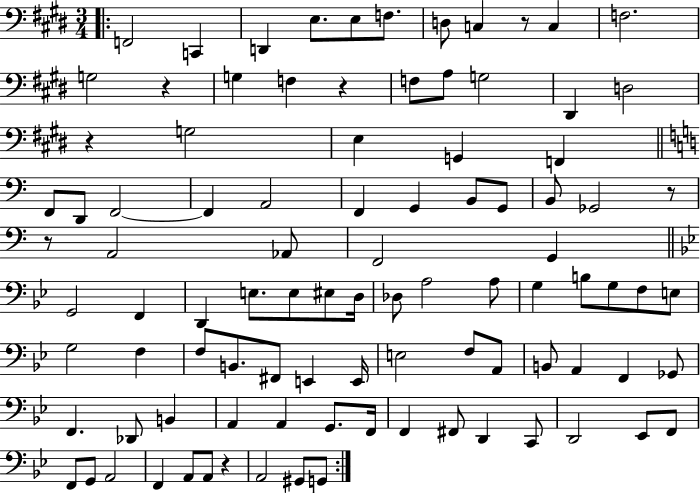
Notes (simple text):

F2/h C2/q D2/q E3/e. E3/e F3/e. D3/e C3/q R/e C3/q F3/h. G3/h R/q G3/q F3/q R/q F3/e A3/e G3/h D#2/q D3/h R/q G3/h E3/q G2/q F2/q F2/e D2/e F2/h F2/q A2/h F2/q G2/q B2/e G2/e B2/e Gb2/h R/e R/e A2/h Ab2/e F2/h G2/q G2/h F2/q D2/q E3/e. E3/e E#3/e D3/s Db3/e A3/h A3/e G3/q B3/e G3/e F3/e E3/e G3/h F3/q F3/e B2/e. F#2/e E2/q E2/s E3/h F3/e A2/e B2/e A2/q F2/q Gb2/e F2/q. Db2/e B2/q A2/q A2/q G2/e. F2/s F2/q F#2/e D2/q C2/e D2/h Eb2/e F2/e F2/e G2/e A2/h F2/q A2/e A2/e R/q A2/h G#2/e G2/e